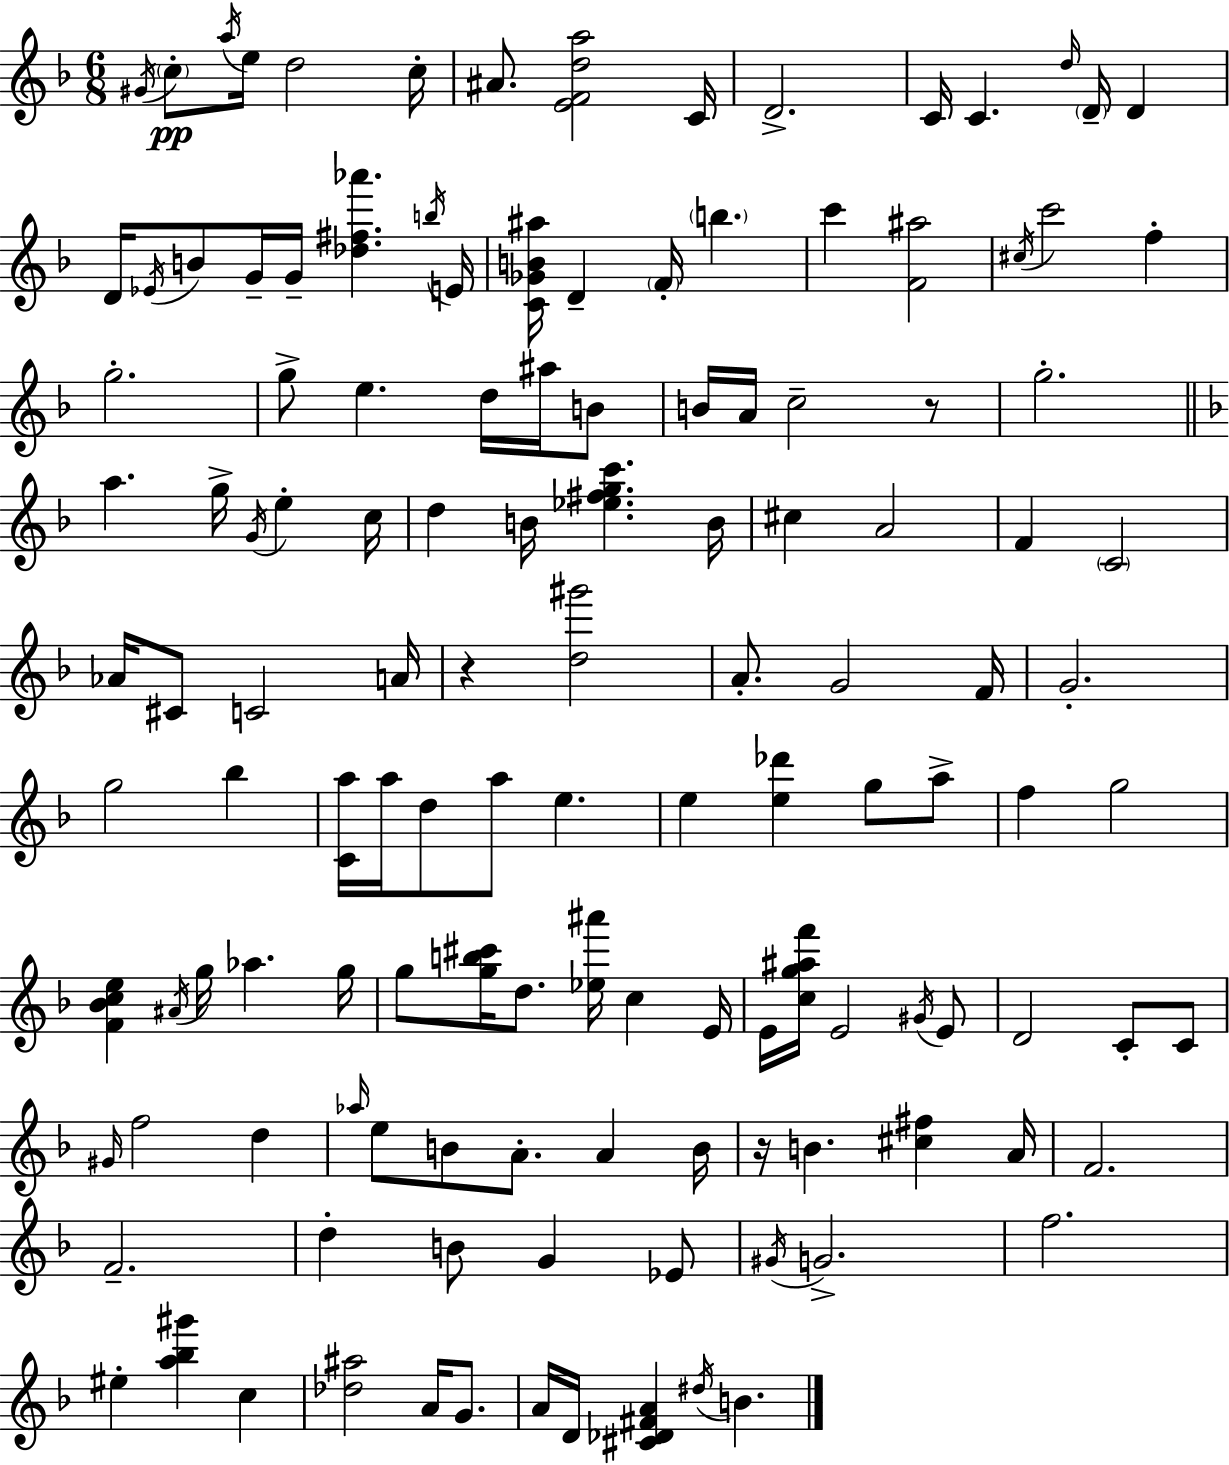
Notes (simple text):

{G#4/s} C5/e {A5/s} E5/s D5/h C5/s A#4/e. [E4,F4,D5,A5]/h C4/s D4/h. C4/s C4/q. {D5/s} D4/s D4/q D4/s {Eb4/s} B4/e G4/s G4/s [Db5,F#5,Ab6]/q. {B5/s} E4/s [C4,Gb4,B4,A#5]/s D4/q F4/s B5/q. C6/q [F4,A#5]/h {C#5/s} C6/h F5/q G5/h. G5/e E5/q. D5/s A#5/s B4/e B4/s A4/s C5/h R/e G5/h. A5/q. G5/s {G4/s} E5/q C5/s D5/q B4/s [Eb5,F#5,G5,C6]/q. B4/s C#5/q A4/h F4/q C4/h Ab4/s C#4/e C4/h A4/s R/q [D5,G#6]/h A4/e. G4/h F4/s G4/h. G5/h Bb5/q [C4,A5]/s A5/s D5/e A5/e E5/q. E5/q [E5,Db6]/q G5/e A5/e F5/q G5/h [F4,Bb4,C5,E5]/q {A#4/s} G5/s Ab5/q. G5/s G5/e [G5,B5,C#6]/s D5/e. [Eb5,A#6]/s C5/q E4/s E4/s [C5,G5,A#5,F6]/s E4/h {G#4/s} E4/e D4/h C4/e C4/e {G#4/s} F5/h D5/q {Ab5/s} E5/e B4/e A4/e. A4/q B4/s R/s B4/q. [C#5,F#5]/q A4/s F4/h. F4/h. D5/q B4/e G4/q Eb4/e {G#4/s} G4/h. F5/h. E#5/q [A5,Bb5,G#6]/q C5/q [Db5,A#5]/h A4/s G4/e. A4/s D4/s [C#4,Db4,F#4,A4]/q {D#5/s} B4/q.